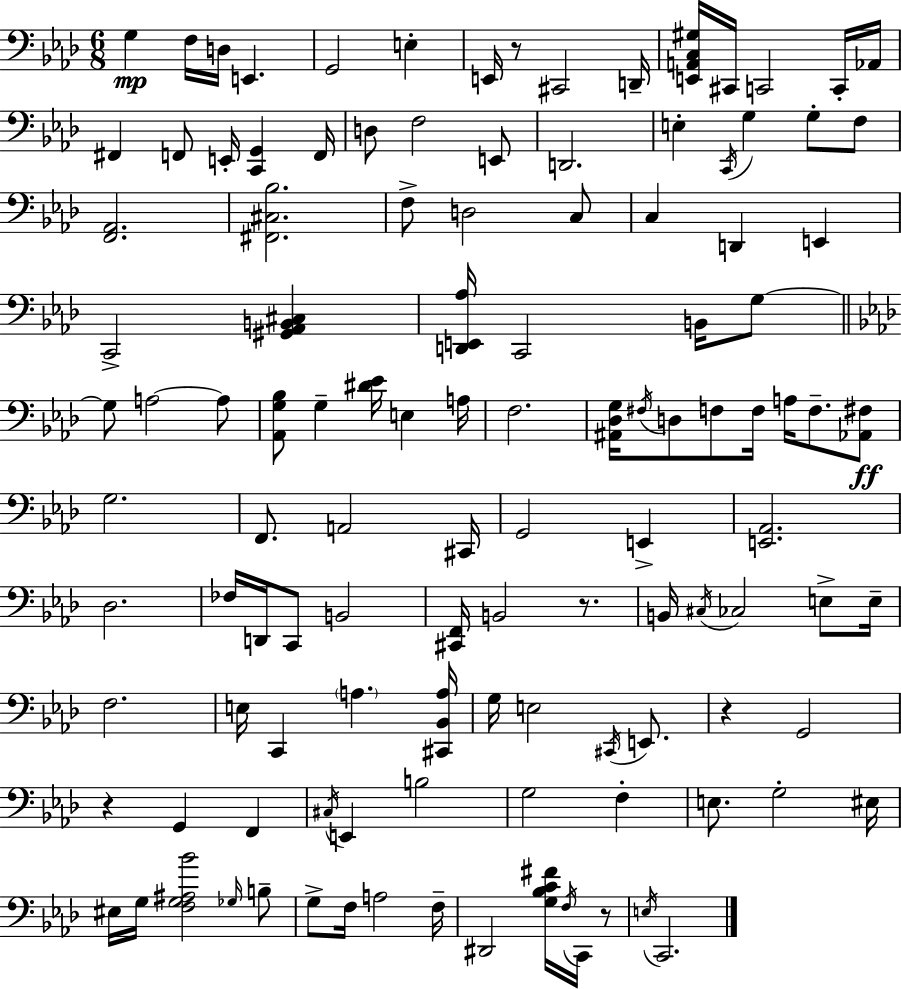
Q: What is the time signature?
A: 6/8